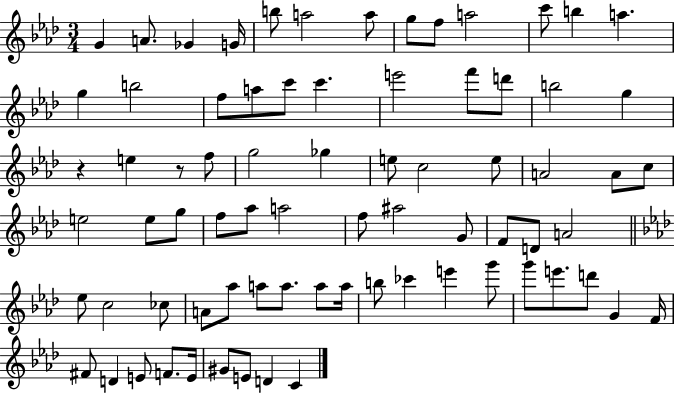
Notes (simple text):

G4/q A4/e. Gb4/q G4/s B5/e A5/h A5/e G5/e F5/e A5/h C6/e B5/q A5/q. G5/q B5/h F5/e A5/e C6/e C6/q. E6/h F6/e D6/e B5/h G5/q R/q E5/q R/e F5/e G5/h Gb5/q E5/e C5/h E5/e A4/h A4/e C5/e E5/h E5/e G5/e F5/e Ab5/e A5/h F5/e A#5/h G4/e F4/e D4/e A4/h Eb5/e C5/h Cb5/e A4/e Ab5/e A5/e A5/e. A5/e A5/s B5/e Cb6/q E6/q G6/e G6/e E6/e. D6/e G4/q F4/s F#4/e D4/q E4/e F4/e. E4/s G#4/e E4/e D4/q C4/q